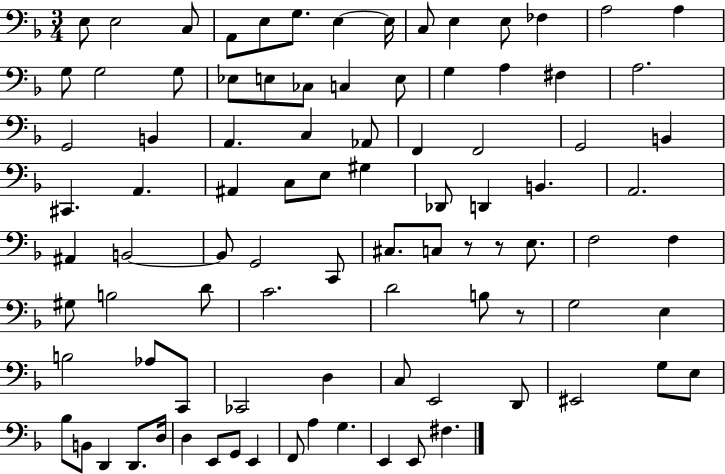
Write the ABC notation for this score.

X:1
T:
M:3/4
L:1/8
K:F clef=bass
E, E,4 C, | A,, E, G,3/2 E,2- E,/2 | C, E,2 E, _F,2 | A,4 A,2 |
G, G,4 G, | _E, =E, _C, =C,2 =E, | G,2 A,2 ^F,2 | A,6 |
G,,4 =B,,2 | A,,3 C,2 _A,, | F,,2 F,,4 | G,,4 =B,,2 |
^C,,3 A,,3 | ^A,,2 C, E, ^G,2 | _D,, =D,,2 =B,,3 | A,,6 |
^A,,2 =B,,4- | =B,, G,,4 C,, | ^C,3/2 =C, z z E,3/2 | F,4 F,2 |
^G, =B,4 D | C6 | D4 =B, z | G,4 E,2 |
=B,4 _A, C,, | _C,,4 D,2 | C, E,,4 D,, | ^E,,4 G, =E, |
B, =B,, D,,2 D,,3/2 D,/2 | D,2 E,, G,, E,,2 | F,, A,2 G,3 | E,,2 E,, ^F,3 |]